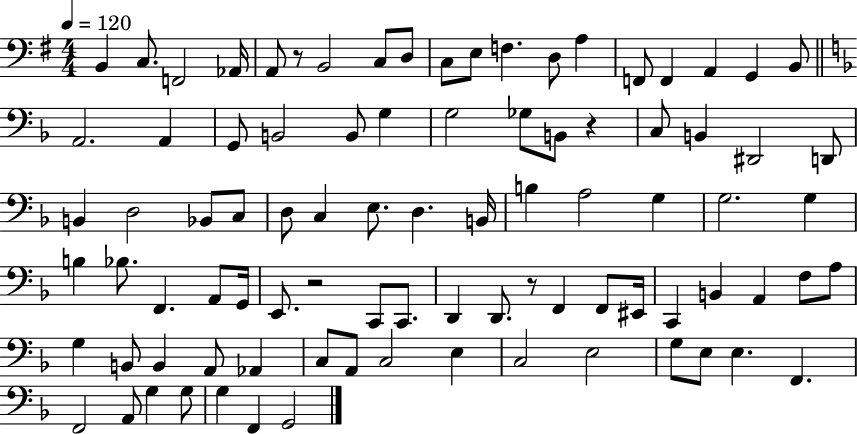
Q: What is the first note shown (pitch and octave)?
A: B2